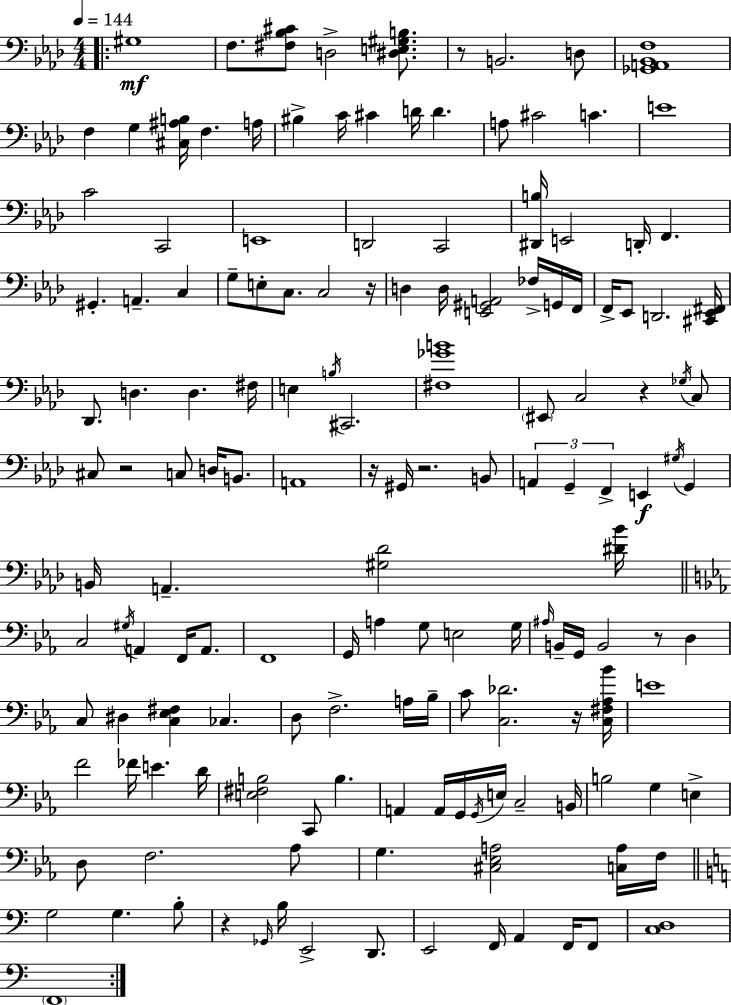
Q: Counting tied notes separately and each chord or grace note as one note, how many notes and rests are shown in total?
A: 152